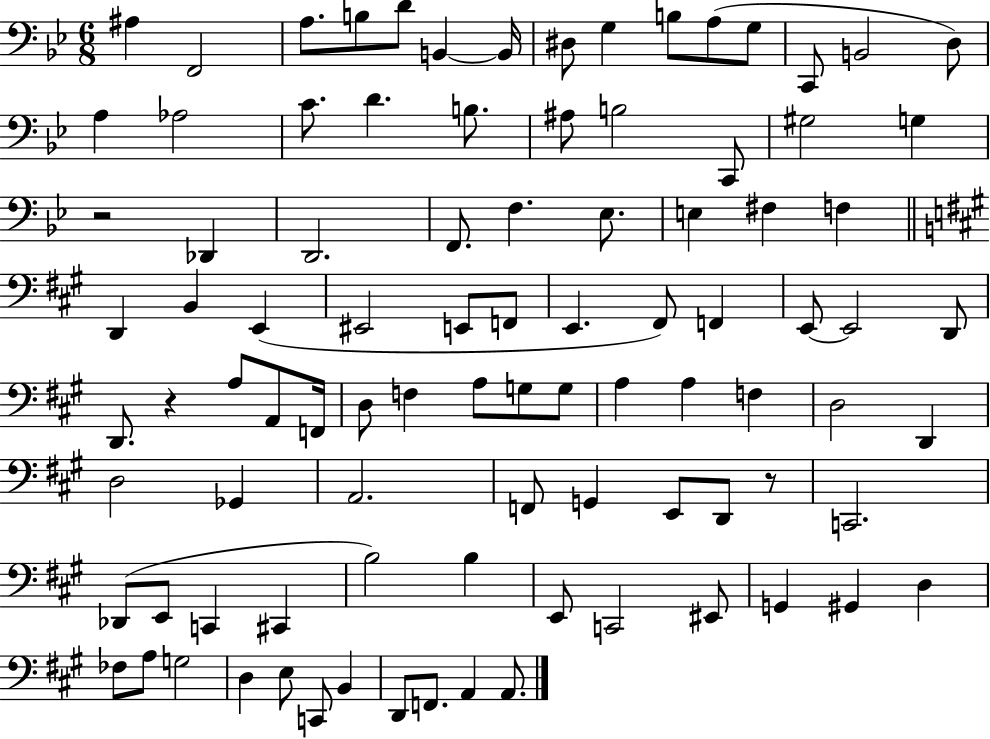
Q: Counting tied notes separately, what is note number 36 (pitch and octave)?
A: E2